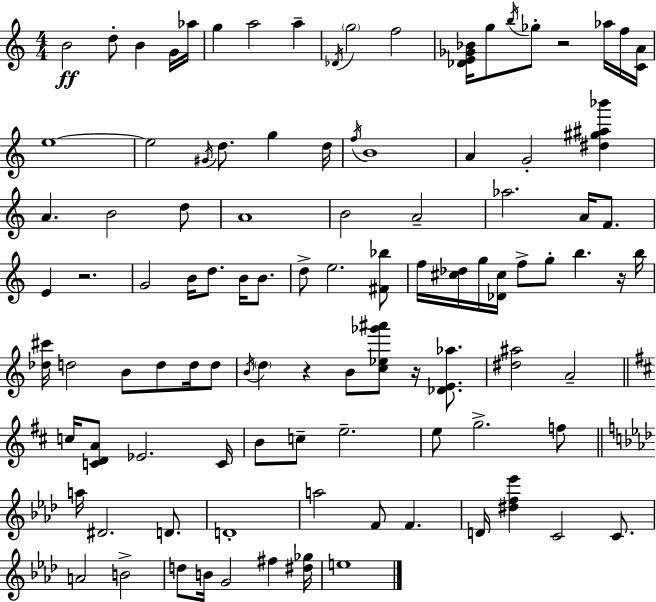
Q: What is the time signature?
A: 4/4